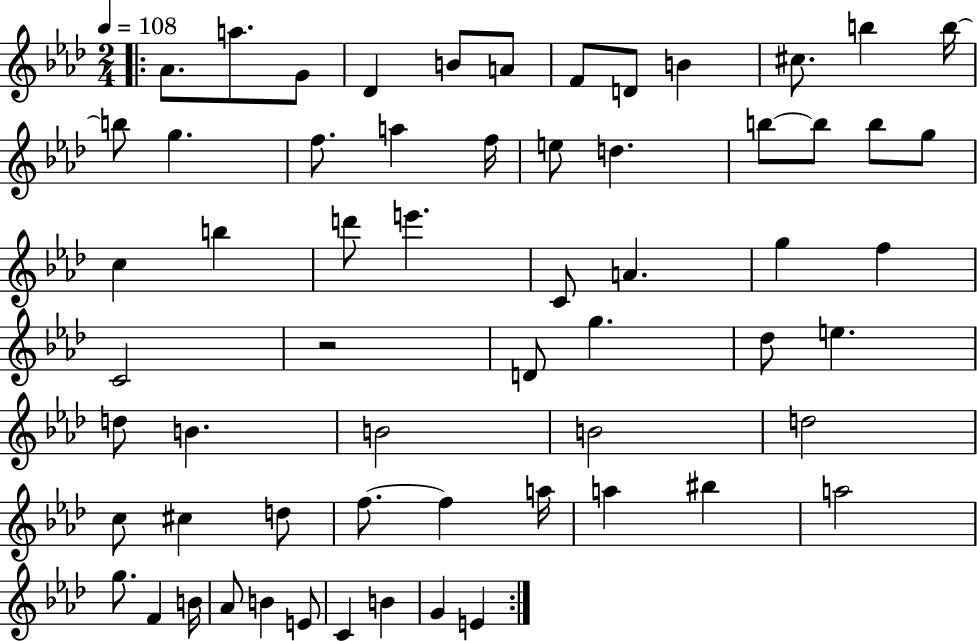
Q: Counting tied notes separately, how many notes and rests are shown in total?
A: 61